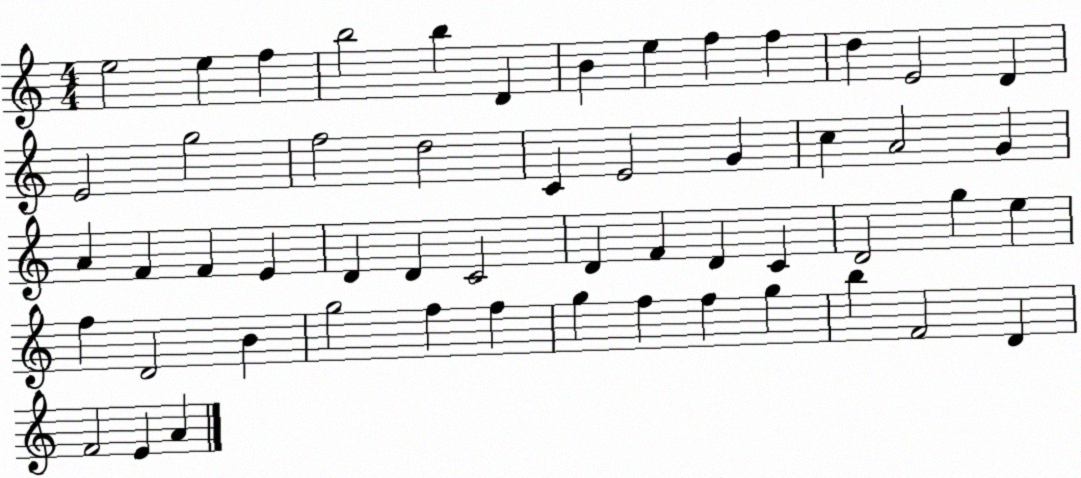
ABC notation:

X:1
T:
M:4/4
L:1/8
K:C
e4 e2 f2 | b4 b2 D2 | B2 e2 f2 f2 | d2 E4 D2 |
E4 g4 | f4 d4 | C2 E4 G2 | c2 A4 G2 |
A2 F2 F2 E2 | D2 D2 C4 | D2 F2 D2 C2 | D4 g2 e2 |
f2 D4 B2 | g4 f2 f2 | g2 f2 f2 g2 | b2 F4 D2 |
F4 E2 A2 |]